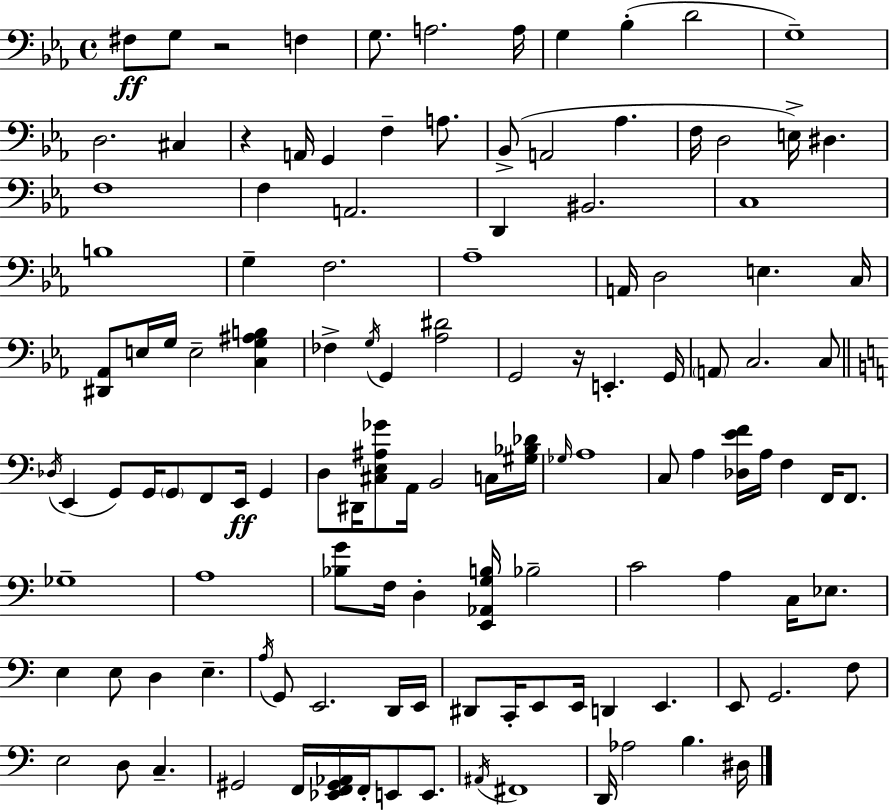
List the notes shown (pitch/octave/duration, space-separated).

F#3/e G3/e R/h F3/q G3/e. A3/h. A3/s G3/q Bb3/q D4/h G3/w D3/h. C#3/q R/q A2/s G2/q F3/q A3/e. Bb2/e A2/h Ab3/q. F3/s D3/h E3/s D#3/q. F3/w F3/q A2/h. D2/q B#2/h. C3/w B3/w G3/q F3/h. Ab3/w A2/s D3/h E3/q. C3/s [D#2,Ab2]/e E3/s G3/s E3/h [C3,G3,A#3,B3]/q Fb3/q {G3/s} G2/q [Ab3,D#4]/h G2/h R/s E2/q. G2/s A2/e C3/h. C3/e {Db3/s} E2/q G2/e G2/s G2/e F2/e E2/s G2/q D3/e D#2/s [C#3,E3,A#3,Gb4]/e A2/s B2/h C3/s [G#3,Bb3,Db4]/s {Gb3/s} A3/w C3/e A3/q [Db3,E4,F4]/s A3/s F3/q F2/s F2/e. Gb3/w A3/w [Bb3,G4]/e F3/s D3/q [E2,Ab2,G3,B3]/s Bb3/h C4/h A3/q C3/s Eb3/e. E3/q E3/e D3/q E3/q. {A3/s} G2/e E2/h. D2/s E2/s D#2/e C2/s E2/e E2/s D2/q E2/q. E2/e G2/h. F3/e E3/h D3/e C3/q. G#2/h F2/s [Eb2,F2,G#2,Ab2]/s F2/s E2/e E2/e. {A#2/s} F#2/w D2/s Ab3/h B3/q. D#3/s